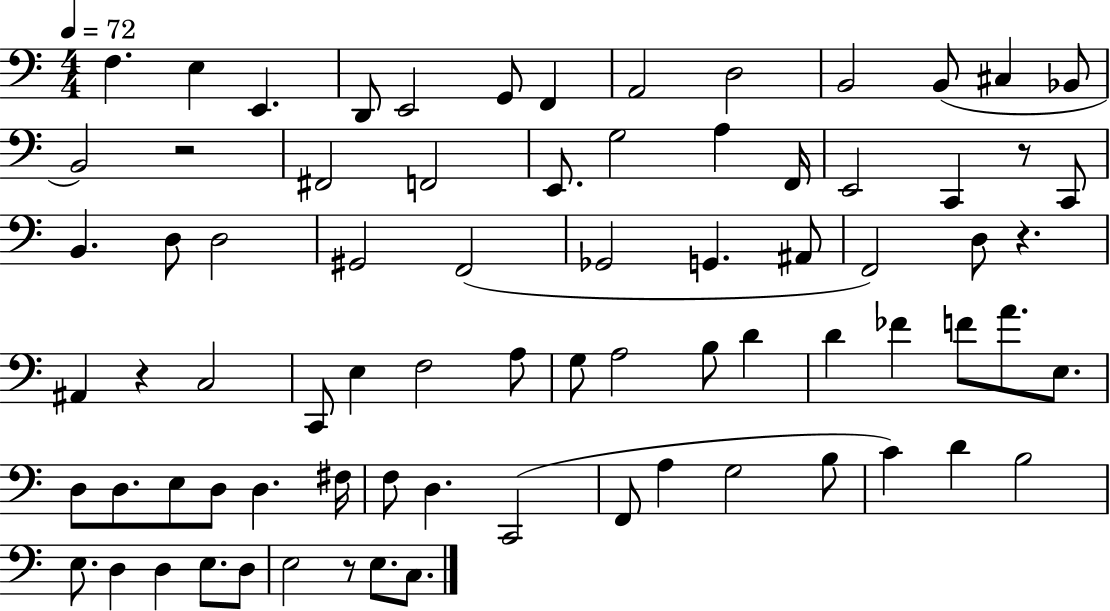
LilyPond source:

{
  \clef bass
  \numericTimeSignature
  \time 4/4
  \key c \major
  \tempo 4 = 72
  f4. e4 e,4. | d,8 e,2 g,8 f,4 | a,2 d2 | b,2 b,8( cis4 bes,8 | \break b,2) r2 | fis,2 f,2 | e,8. g2 a4 f,16 | e,2 c,4 r8 c,8 | \break b,4. d8 d2 | gis,2 f,2( | ges,2 g,4. ais,8 | f,2) d8 r4. | \break ais,4 r4 c2 | c,8 e4 f2 a8 | g8 a2 b8 d'4 | d'4 fes'4 f'8 a'8. e8. | \break d8 d8. e8 d8 d4. fis16 | f8 d4. c,2( | f,8 a4 g2 b8 | c'4) d'4 b2 | \break e8. d4 d4 e8. d8 | e2 r8 e8. c8. | \bar "|."
}